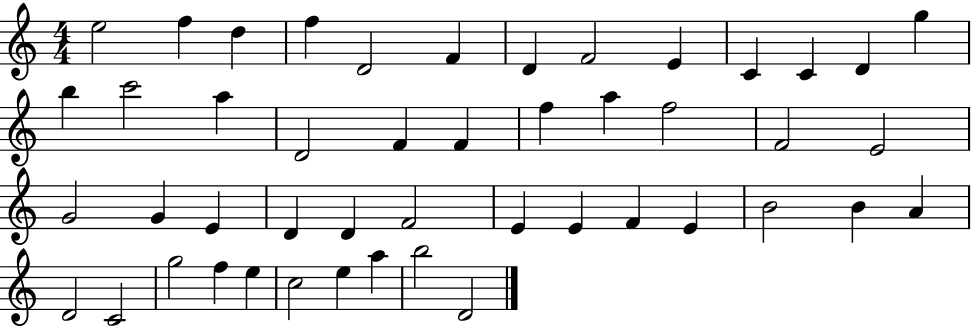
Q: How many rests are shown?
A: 0